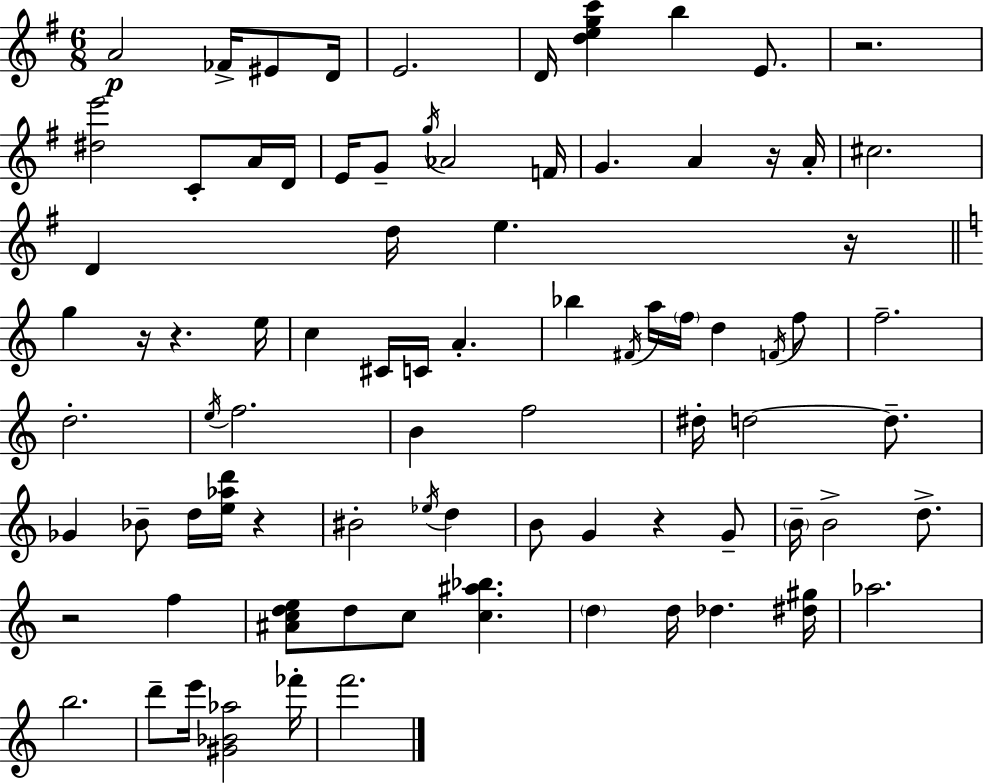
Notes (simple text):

A4/h Fb4/s E#4/e D4/s E4/h. D4/s [D5,E5,G5,C6]/q B5/q E4/e. R/h. [D#5,E6]/h C4/e A4/s D4/s E4/s G4/e {G5/s} Ab4/h F4/s G4/q. A4/q R/s A4/s C#5/h. D4/q D5/s E5/q. R/s G5/q R/s R/q. E5/s C5/q C#4/s C4/s A4/q. Bb5/q {F#4/s} A5/s F5/s D5/q {F4/s} F5/e F5/h. D5/h. {E5/s} F5/h. B4/q F5/h D#5/s D5/h D5/e. Gb4/q Bb4/e D5/s [E5,Ab5,D6]/s R/q B#4/h {Eb5/s} D5/q B4/e G4/q R/q G4/e B4/s B4/h D5/e. R/h F5/q [A#4,C5,D5,E5]/e D5/e C5/e [C5,A#5,Bb5]/q. D5/q D5/s Db5/q. [D#5,G#5]/s Ab5/h. B5/h. D6/e E6/s [G#4,Bb4,Ab5]/h Fb6/s F6/h.